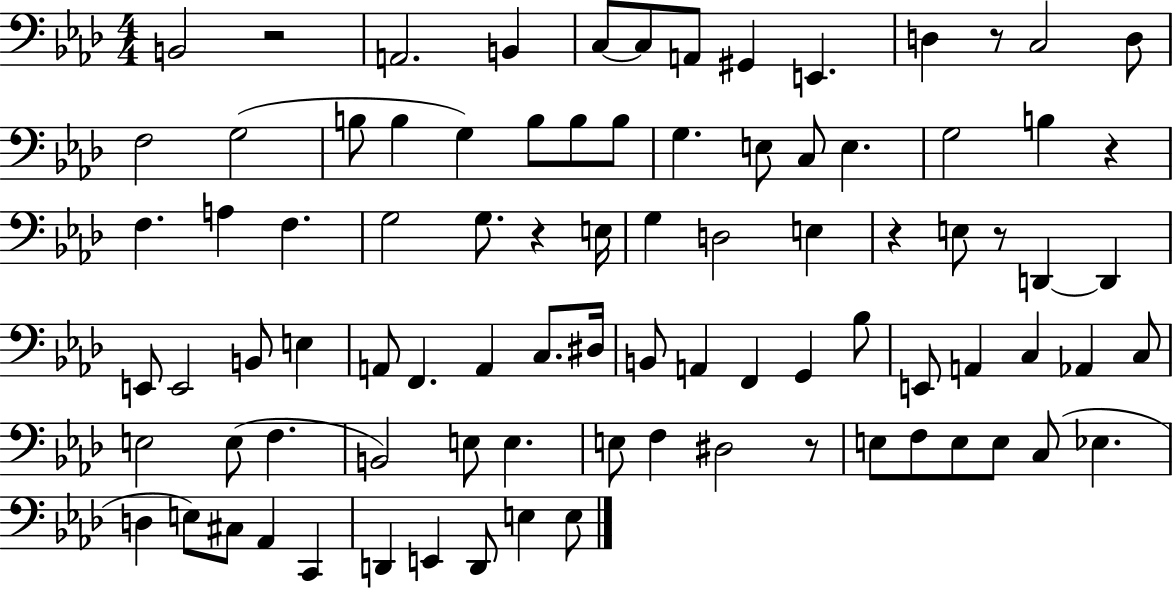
{
  \clef bass
  \numericTimeSignature
  \time 4/4
  \key aes \major
  b,2 r2 | a,2. b,4 | c8~ c8 a,8 gis,4 e,4. | d4 r8 c2 d8 | \break f2 g2( | b8 b4 g4) b8 b8 b8 | g4. e8 c8 e4. | g2 b4 r4 | \break f4. a4 f4. | g2 g8. r4 e16 | g4 d2 e4 | r4 e8 r8 d,4~ d,4 | \break e,8 e,2 b,8 e4 | a,8 f,4. a,4 c8. dis16 | b,8 a,4 f,4 g,4 bes8 | e,8 a,4 c4 aes,4 c8 | \break e2 e8( f4. | b,2) e8 e4. | e8 f4 dis2 r8 | e8 f8 e8 e8 c8( ees4. | \break d4 e8) cis8 aes,4 c,4 | d,4 e,4 d,8 e4 e8 | \bar "|."
}